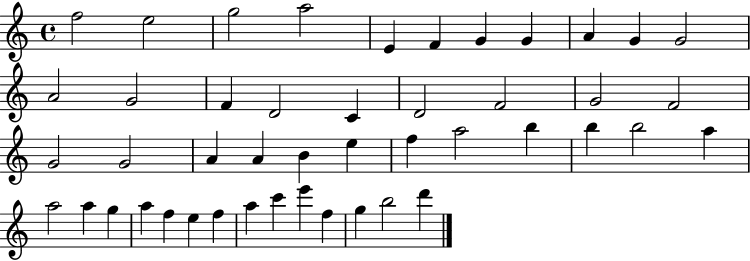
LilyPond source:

{
  \clef treble
  \time 4/4
  \defaultTimeSignature
  \key c \major
  f''2 e''2 | g''2 a''2 | e'4 f'4 g'4 g'4 | a'4 g'4 g'2 | \break a'2 g'2 | f'4 d'2 c'4 | d'2 f'2 | g'2 f'2 | \break g'2 g'2 | a'4 a'4 b'4 e''4 | f''4 a''2 b''4 | b''4 b''2 a''4 | \break a''2 a''4 g''4 | a''4 f''4 e''4 f''4 | a''4 c'''4 e'''4 f''4 | g''4 b''2 d'''4 | \break \bar "|."
}